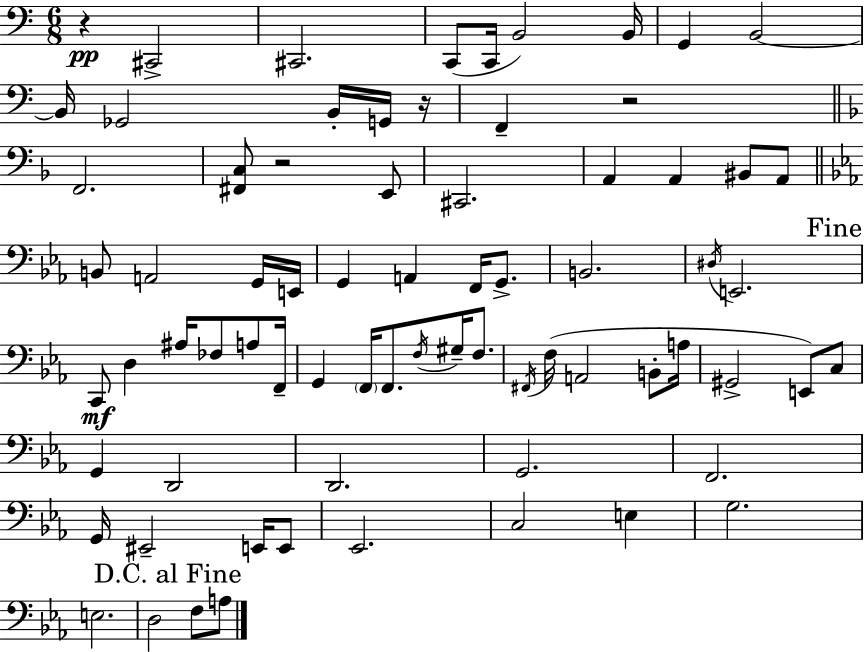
R/q C#2/h C#2/h. C2/e C2/s B2/h B2/s G2/q B2/h B2/s Gb2/h B2/s G2/s R/s F2/q R/h F2/h. [F#2,C3]/e R/h E2/e C#2/h. A2/q A2/q B#2/e A2/e B2/e A2/h G2/s E2/s G2/q A2/q F2/s G2/e. B2/h. {D#3/s} E2/h. C2/e D3/q A#3/s Fb3/e A3/e F2/s G2/q F2/s F2/e. {F3/s} G#3/s F3/e. {F#2/s} F3/s A2/h B2/e A3/s G#2/h E2/e C3/e G2/q D2/h D2/h. G2/h. F2/h. G2/s E#2/h E2/s E2/e Eb2/h. C3/h E3/q G3/h. E3/h. D3/h F3/e A3/e